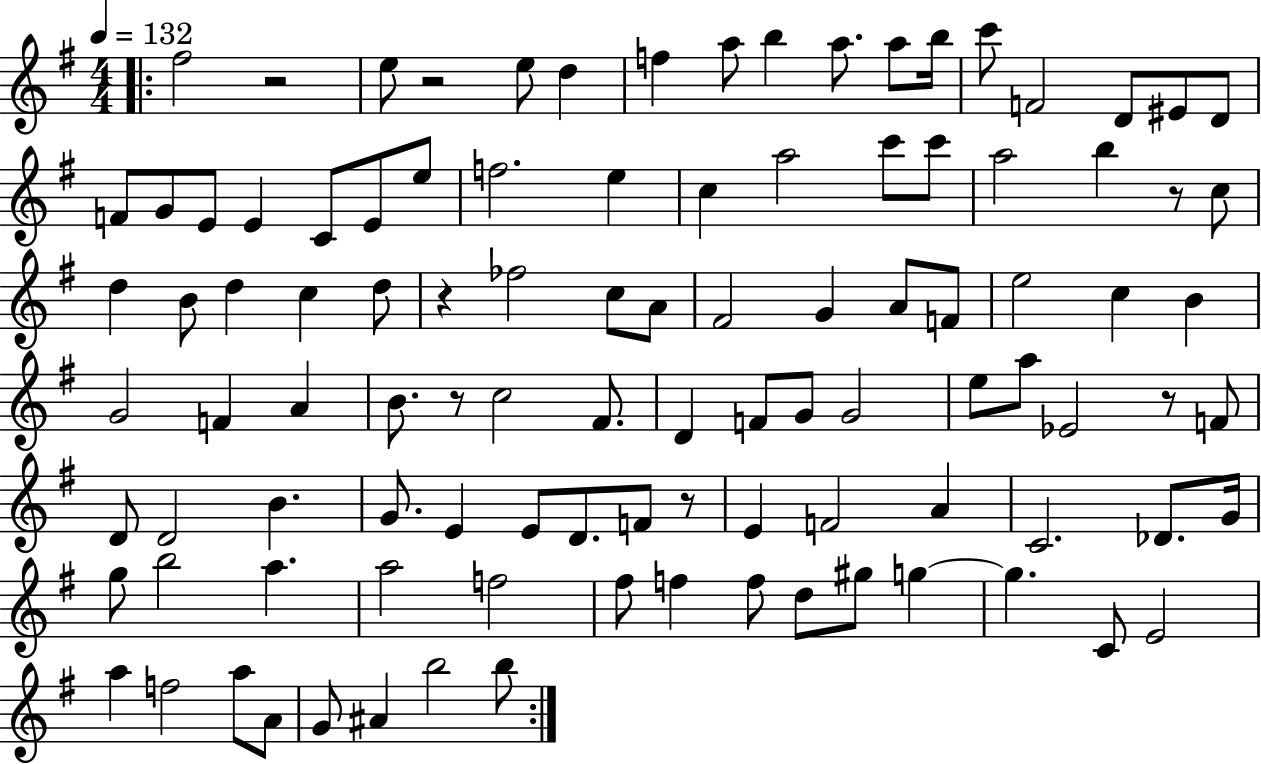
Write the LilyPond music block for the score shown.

{
  \clef treble
  \numericTimeSignature
  \time 4/4
  \key g \major
  \tempo 4 = 132
  \repeat volta 2 { \bar ".|:" fis''2 r2 | e''8 r2 e''8 d''4 | f''4 a''8 b''4 a''8. a''8 b''16 | c'''8 f'2 d'8 eis'8 d'8 | \break f'8 g'8 e'8 e'4 c'8 e'8 e''8 | f''2. e''4 | c''4 a''2 c'''8 c'''8 | a''2 b''4 r8 c''8 | \break d''4 b'8 d''4 c''4 d''8 | r4 fes''2 c''8 a'8 | fis'2 g'4 a'8 f'8 | e''2 c''4 b'4 | \break g'2 f'4 a'4 | b'8. r8 c''2 fis'8. | d'4 f'8 g'8 g'2 | e''8 a''8 ees'2 r8 f'8 | \break d'8 d'2 b'4. | g'8. e'4 e'8 d'8. f'8 r8 | e'4 f'2 a'4 | c'2. des'8. g'16 | \break g''8 b''2 a''4. | a''2 f''2 | fis''8 f''4 f''8 d''8 gis''8 g''4~ | g''4. c'8 e'2 | \break a''4 f''2 a''8 a'8 | g'8 ais'4 b''2 b''8 | }
}